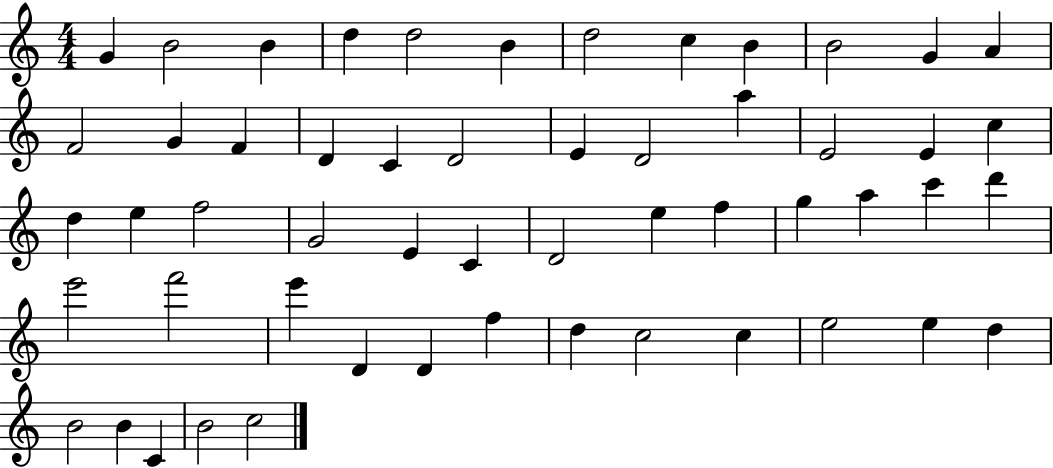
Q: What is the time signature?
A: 4/4